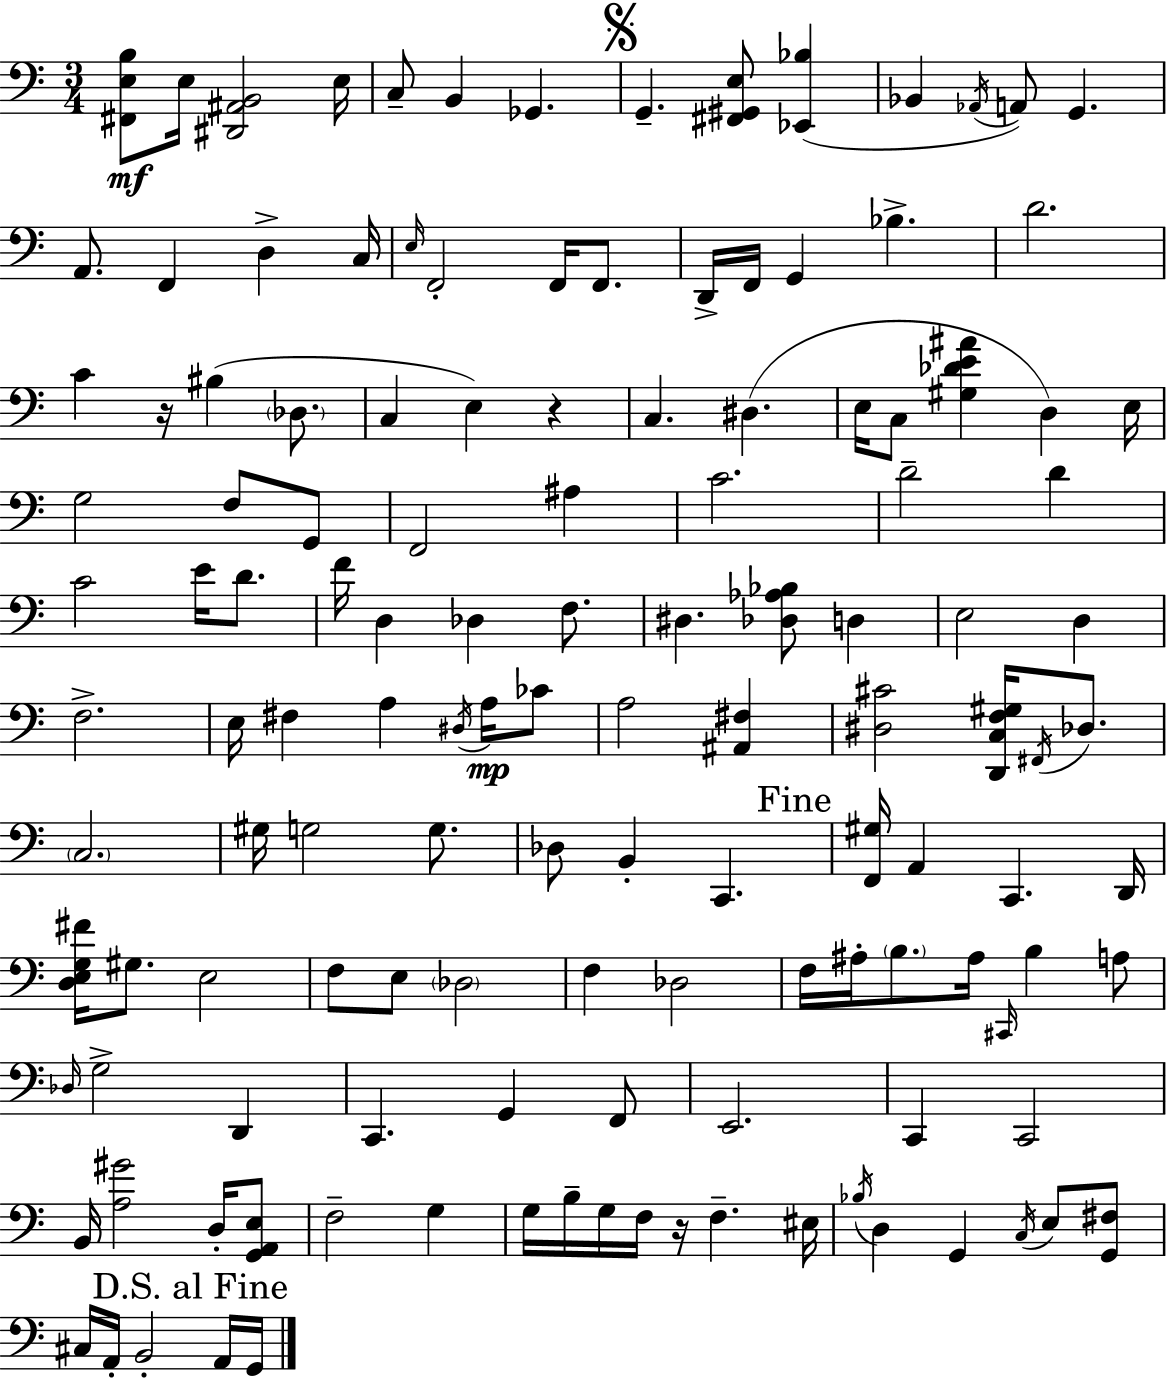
{
  \clef bass
  \numericTimeSignature
  \time 3/4
  \key a \minor
  <fis, e b>8\mf e16 <dis, ais, b,>2 e16 | c8-- b,4 ges,4. | \mark \markup { \musicglyph "scripts.segno" } g,4.-- <fis, gis, e>8 <ees, bes>4( | bes,4 \acciaccatura { aes,16 }) a,8 g,4. | \break a,8. f,4 d4-> c16 | \grace { e16 } f,2-. f,16 f,8. | d,16-> f,16 g,4 bes4.-> | d'2. | \break c'4 r16 bis4( \parenthesize des8. | c4 e4) r4 | c4. dis4.( | e16 c8 <gis des' e' ais'>4 d4) e16 | \break g2 f8 g,8 | f,2 ais4 | c'2. | d'2-- d'4 | \break c'2 e'16 d'8. | f'16 d4 des4 f8. | dis4. <des aes bes>8 d4 | e2 d4 | \break f2.-> | e16 fis4 a4 \acciaccatura { dis16 } a16\mp ces'8 | a2 <ais, fis>4 | <dis cis'>2 <d, c f gis>16 \acciaccatura { fis,16 } des8. | \break \parenthesize c2. | gis16 g2 g8. | des8 b,4-. c,4. | \once \override Score.RehearsalMark.break-visibility = #begin-of-line-invisible \once \override Score.RehearsalMark.self-alignment-X = #RIGHT \mark "Fine" <f, gis>16 a,4 c,4. d,16 | \break <d e g fis'>16 gis8. e2 | f8 e8 \parenthesize des2 | f4 des2 | f16 ais16-. \parenthesize b8. ais16 \grace { cis,16 } b4 a8 | \break \grace { des16 } g2-> d,4 | c,4. g,4 f,8 | e,2. | c,4 c,2 | \break b,16 <a gis'>2 d16-. <g, a, e>8 | f2-- g4 | g16 b16-- g16 f16 r16 f4.-- eis16 | \acciaccatura { bes16 } d4 g,4 \acciaccatura { c16 } e8 <g, fis>8 | \break cis16 a,16-. b,2-. a,16 g,16 | \once \override Score.RehearsalMark.break-visibility = #begin-of-line-invisible \once \override Score.RehearsalMark.self-alignment-X = #RIGHT \mark "D.S. al Fine" \bar "|."
}